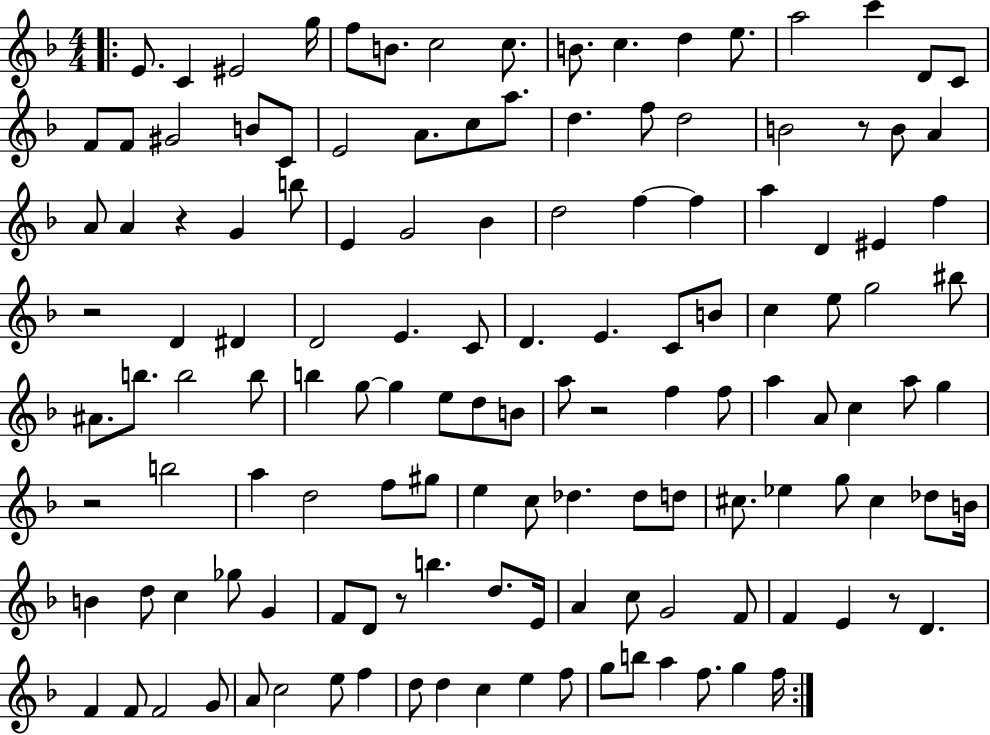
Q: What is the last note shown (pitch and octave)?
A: F5